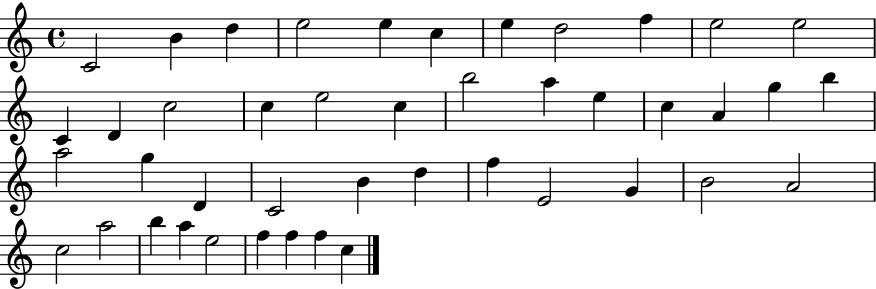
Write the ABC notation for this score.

X:1
T:
M:C
L:1/8
K:C
C4 B2 d2 | e4 e2 c2 | e2 d4 f2 | e4 e4 |
C2 D2 c4 | c2 e4 c2 | b4 a2 e2 | c2 A2 g2 b2 |
a4 g2 D2 | C4 B2 d2 | f2 E4 G2 | B4 A4 |
c4 a4 | b2 a2 e4 | f2 f2 f2 c2 |]